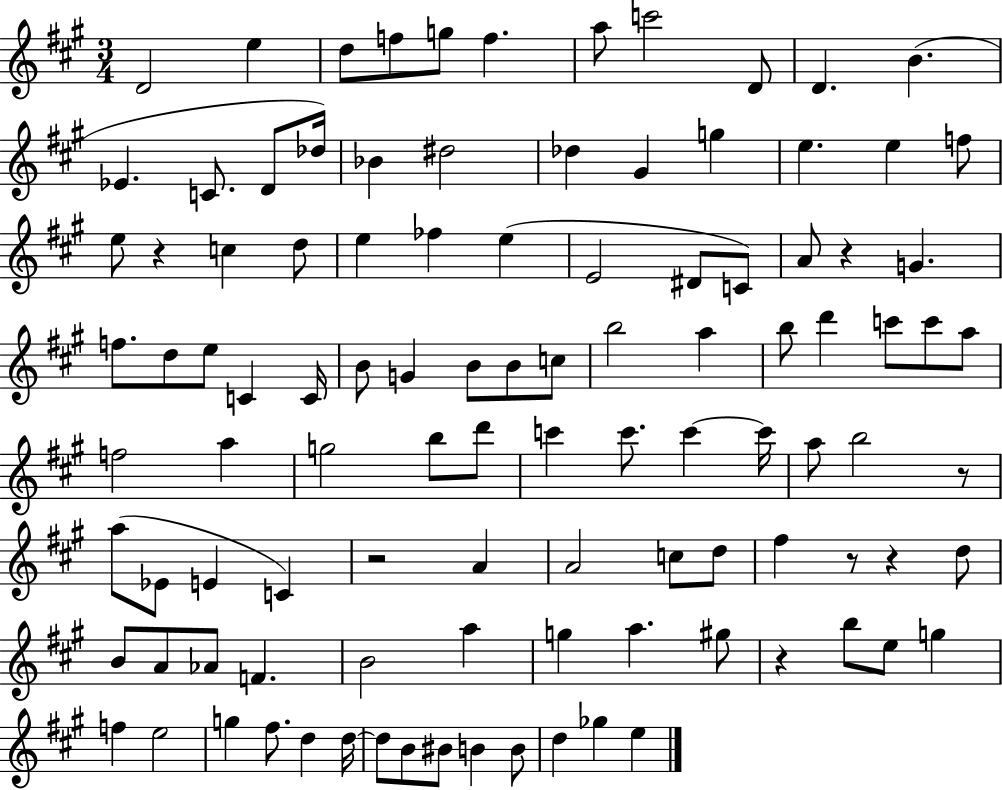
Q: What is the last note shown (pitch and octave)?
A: E5